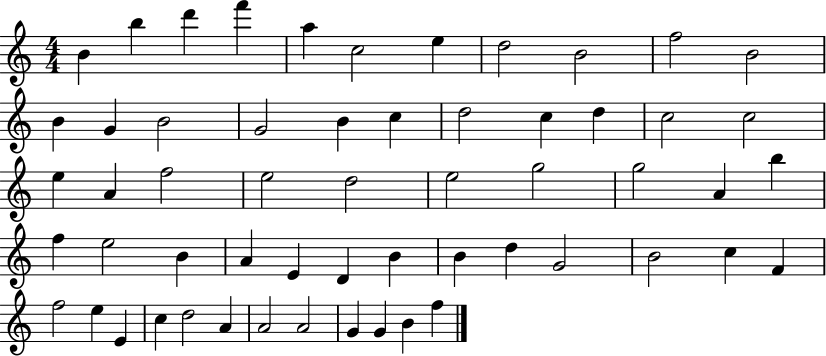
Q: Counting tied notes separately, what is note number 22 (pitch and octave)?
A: C5